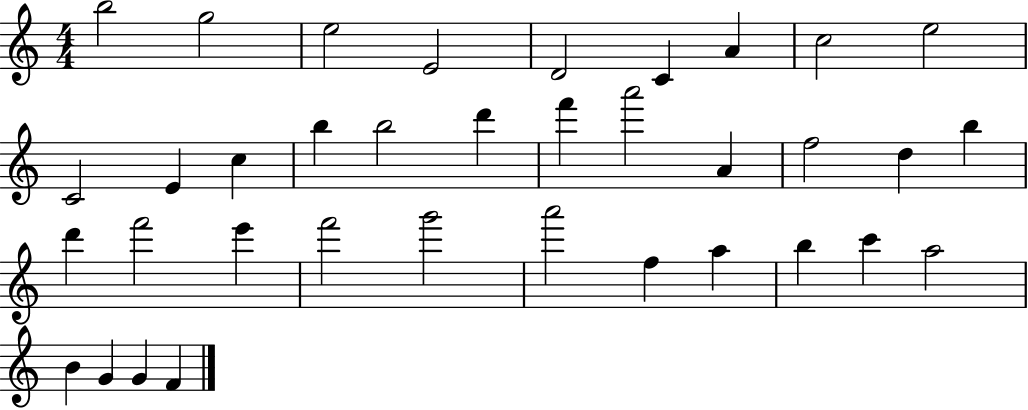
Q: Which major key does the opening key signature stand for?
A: C major